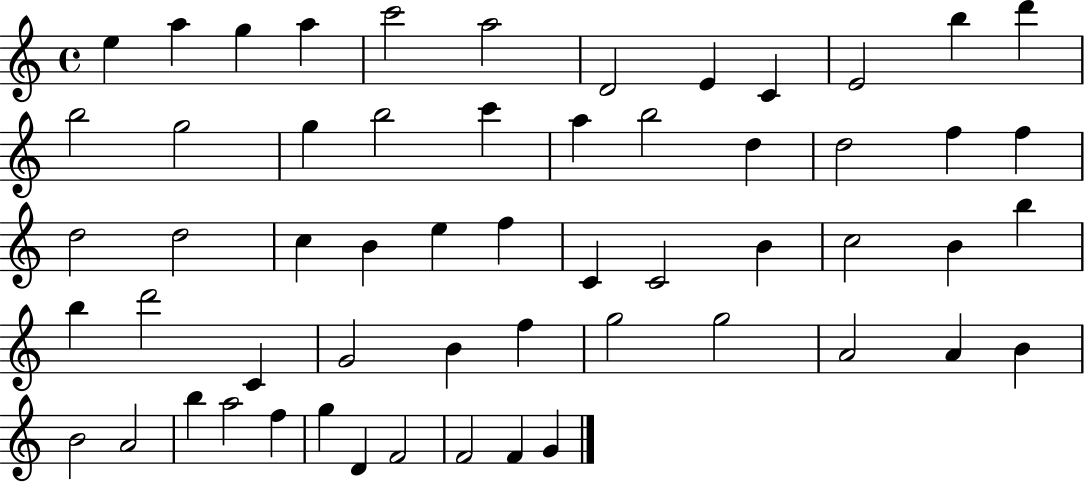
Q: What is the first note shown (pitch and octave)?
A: E5